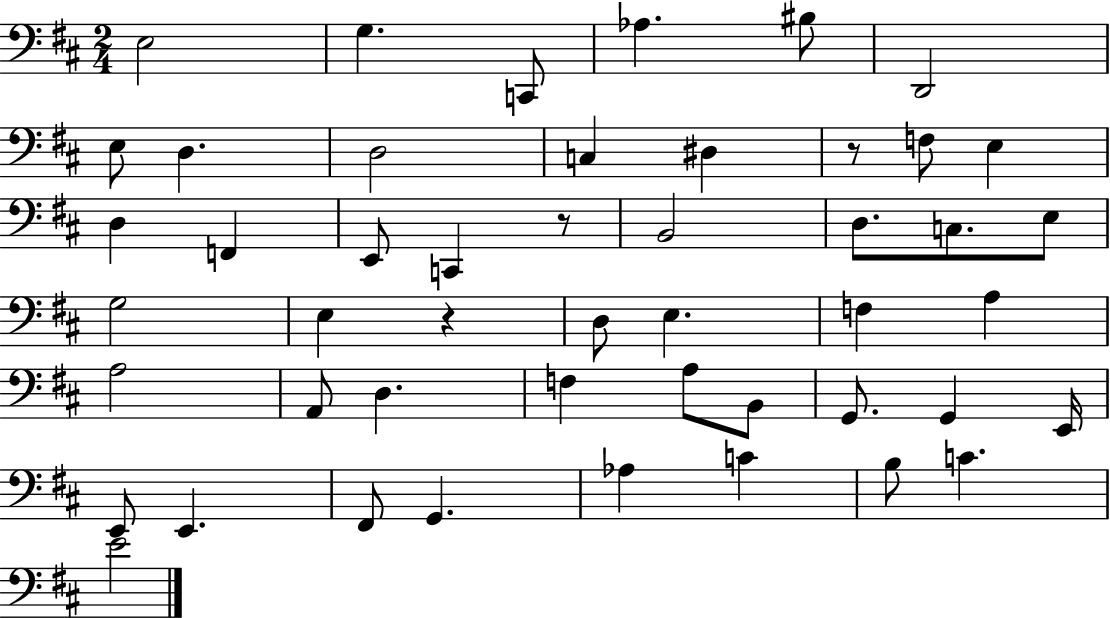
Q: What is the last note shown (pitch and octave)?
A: E4